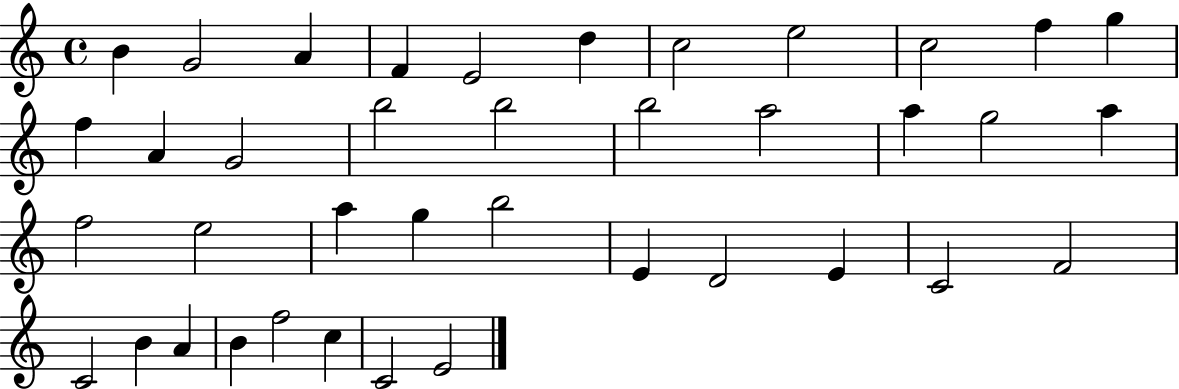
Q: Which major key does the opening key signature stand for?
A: C major